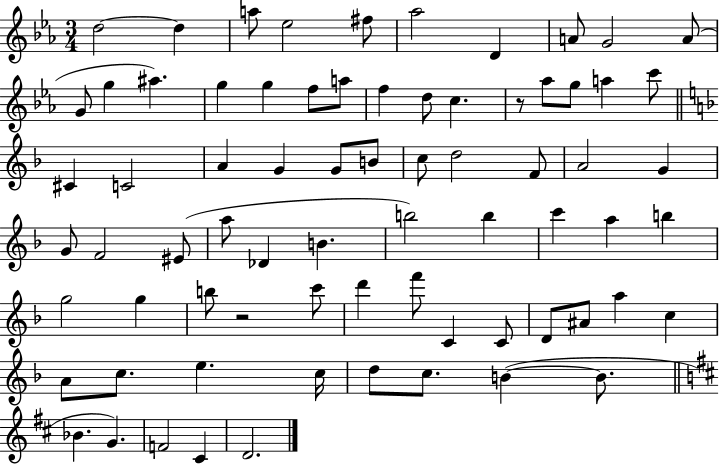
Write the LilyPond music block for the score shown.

{
  \clef treble
  \numericTimeSignature
  \time 3/4
  \key ees \major
  d''2~ d''4 | a''8 ees''2 fis''8 | aes''2 d'4 | a'8 g'2 a'8( | \break g'8 g''4 ais''4.) | g''4 g''4 f''8 a''8 | f''4 d''8 c''4. | r8 aes''8 g''8 a''4 c'''8 | \break \bar "||" \break \key f \major cis'4 c'2 | a'4 g'4 g'8 b'8 | c''8 d''2 f'8 | a'2 g'4 | \break g'8 f'2 eis'8( | a''8 des'4 b'4. | b''2) b''4 | c'''4 a''4 b''4 | \break g''2 g''4 | b''8 r2 c'''8 | d'''4 f'''8 c'4 c'8 | d'8 ais'8 a''4 c''4 | \break a'8 c''8. e''4. c''16 | d''8 c''8. b'4~( b'8. | \bar "||" \break \key d \major bes'4. g'4.) | f'2 cis'4 | d'2. | \bar "|."
}